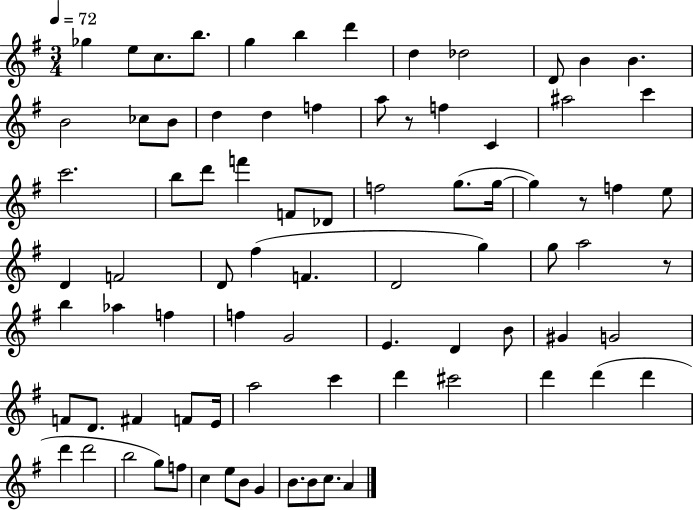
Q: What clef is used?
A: treble